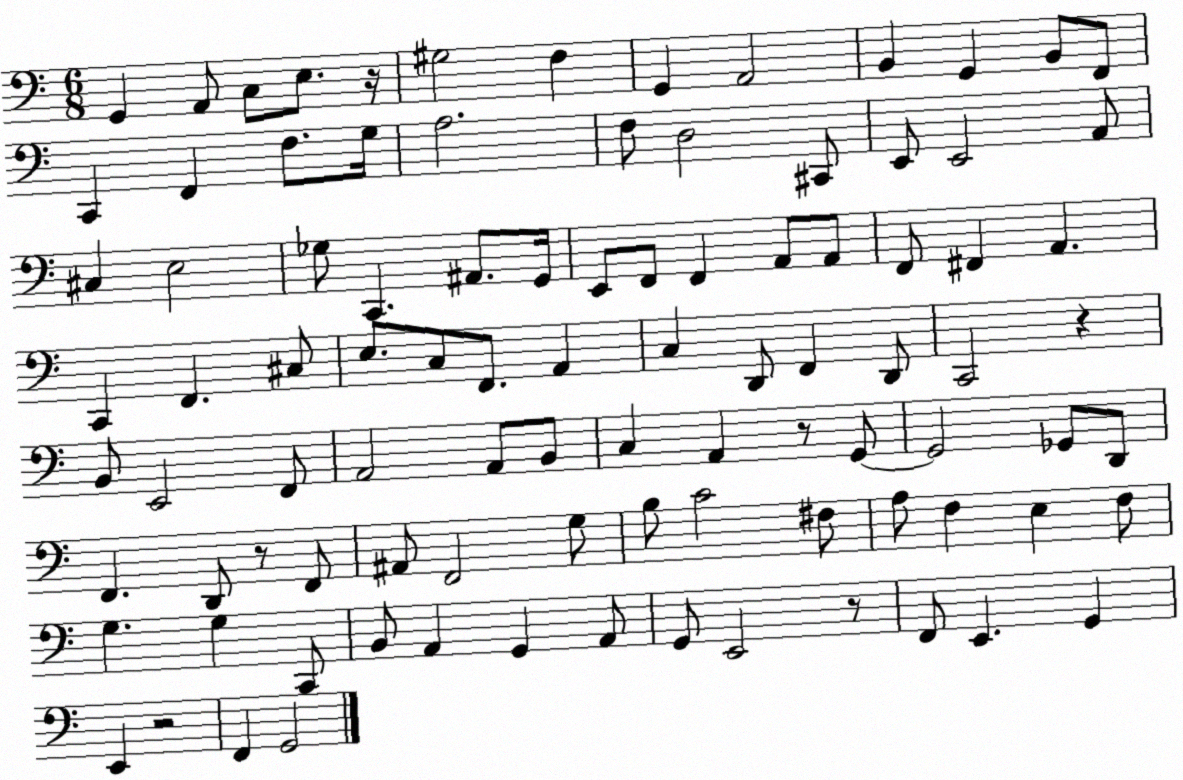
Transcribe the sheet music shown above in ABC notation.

X:1
T:
M:6/8
L:1/8
K:C clef=bass
G,,2 A,, C, E,3/2 z/2 | ^G,4 F,2 | G,,2 A,,4 | B,,2 G,,2 B,, F,, |
C,,2 F,,2 F,3/2 G,/2 | A,6 | F, D,4 ^C,, | E,, E,,4 A,, |
^C,2 E,4 | _G, C,,3 ^A,,3/2 =G,,/2 | E,, F,, F,,2 A,, A,, | F,, ^F,,2 A,,3 |
C,,2 F,,3 ^C, | E,3/2 C, F,,3/2 A,,2 | C,2 D,, F,,2 D,, | C,,4 z2 |
B,, E,,4 F,, | A,,4 A,, B,, | C,2 A,,2 z G,,- | G,,4 _G,, D,, |
F,,3 D,, z F,, | ^A,, F,,4 G, | B, C4 ^F, | A, F,2 E,2 F, |
G,3 G,2 C,, | B,, A,,2 G,,2 A,, | G,, E,,4 z | F,, E,,3 G,,2 |
E,,2 z4 | F,,2 G,,4 |]